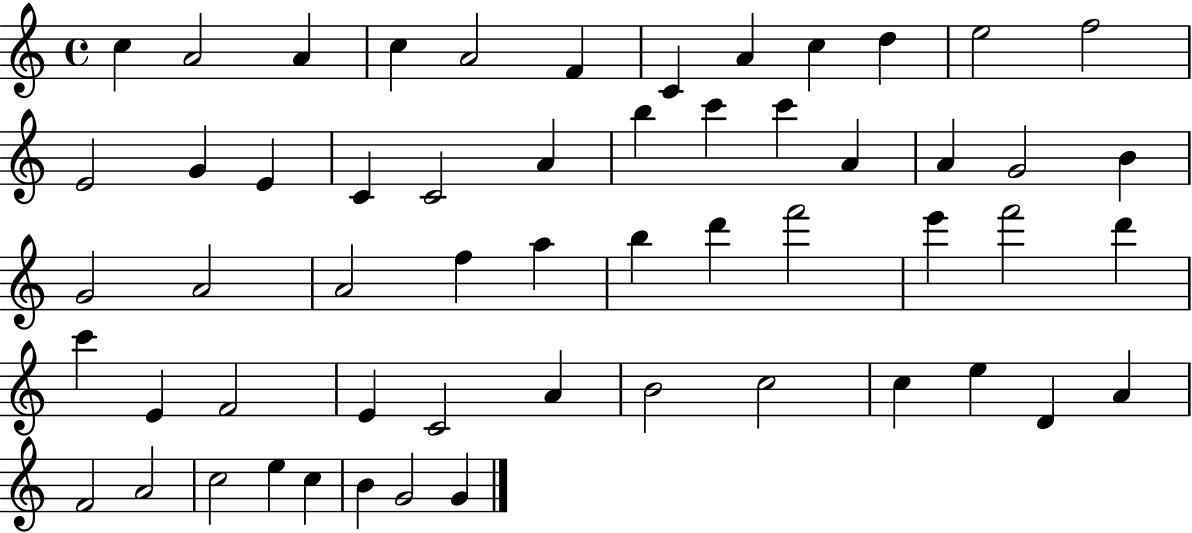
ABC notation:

X:1
T:
M:C
L:1/8
K:C
c2 A4 A2 | c2 A4 F2 | C2 A2 c2 d2 | e4 f4 |
E4 G2 E2 | C2 C4 A2 | b2 c'2 c'2 A2 | A2 G4 B2 |
G4 A4 | A4 f2 a2 | b2 d'2 f'4 | e'2 f'4 d'2 |
c'2 E2 F4 | E2 C4 A2 | B4 c4 | c2 e2 D2 A2 |
F4 A4 | c4 e2 c2 | B2 G4 G2 |]